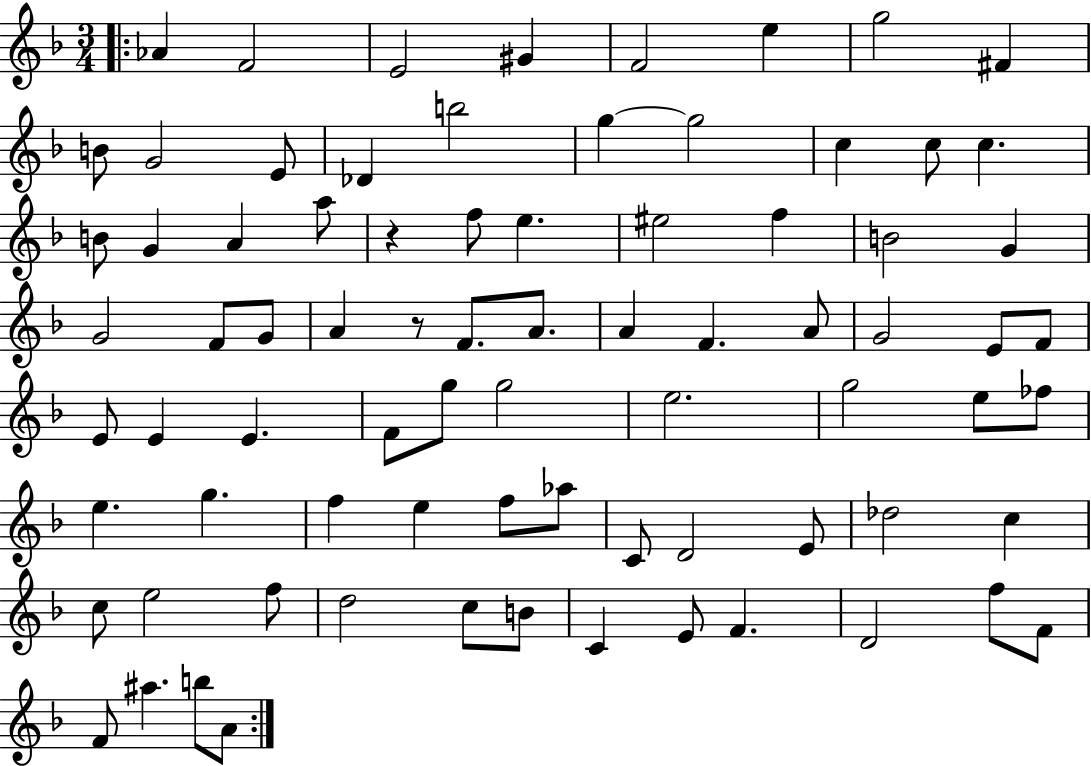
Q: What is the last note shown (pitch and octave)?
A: A4